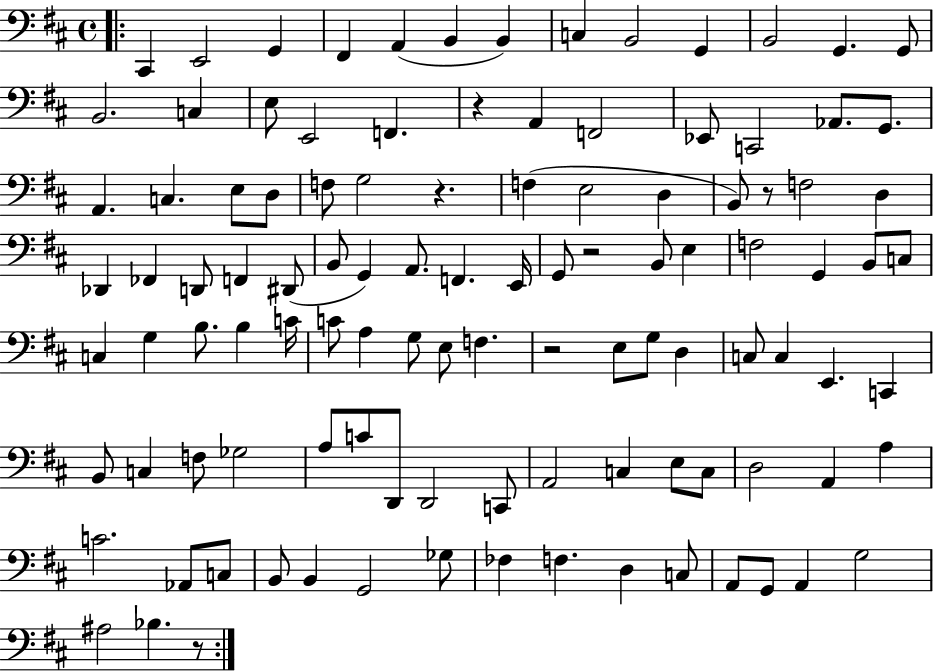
X:1
T:
M:C
L:1/8
K:D clef=bass
|: C,,2 E,,4 G,,2 | F,,2 (A,,2 B,,2 B,,2) | =C,2 B,,4 G,,2 | B,,4 G,,3 G,, |
B,,6 =C,2 | E, E,,4 =F,,3 | z2 A,,2 =F,,4 | _E,, =C,,4 _A,,3/2 G,,3/2 |
A,,3 =C,3 E, D, | =F, G,4 z3 | (=F,2 E,4 D,2 | B,,) z =F,4 D,2 |
_D,,2 _F,,2 =D,, =F,,2 (^D,, | B,, G,,2) A,,3/2 =F,,3 E,,/2 | G,, z4 B,, E,2 | =F,4 G,,2 B,, =C, |
=C,2 G,2 B,3/2 B,2 =C/2 | =C A,2 G, E, =F,3 | z4 E, G, D,2 | =C, =C,2 E,,3 =C,,2 |
B,, =C,2 =F, _G,4 | A, =C D,, D,,4 =C,, | A,,4 =C,2 E, =C, | D,4 A,,2 A,2 |
=C6 _A,, =C, | B,, B,,2 G,,4 _G, | _F,2 =F,3 D,2 =C, | A,, G,, A,,2 G,4 |
^A,4 _B,3 z :|